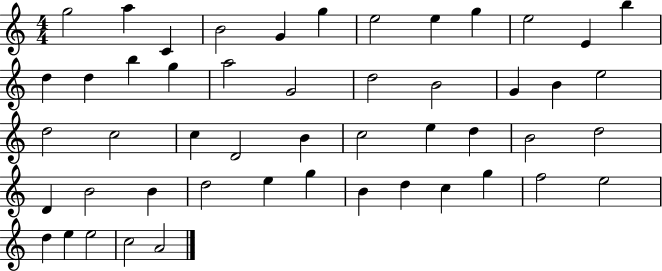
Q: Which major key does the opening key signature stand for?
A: C major